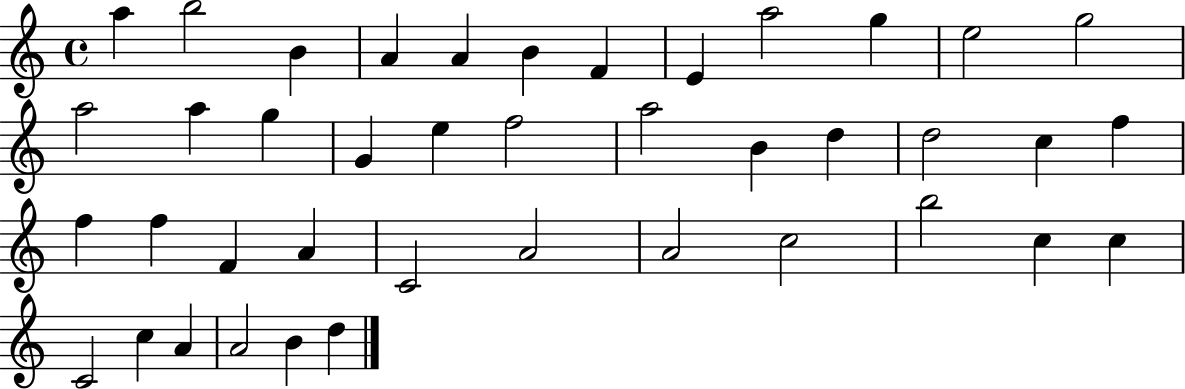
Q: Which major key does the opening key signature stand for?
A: C major